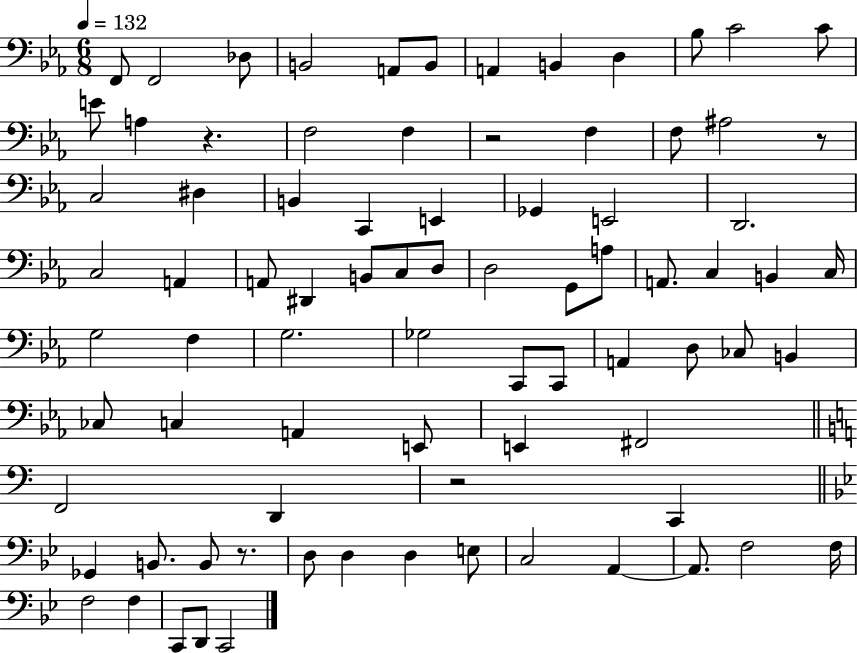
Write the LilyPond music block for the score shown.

{
  \clef bass
  \numericTimeSignature
  \time 6/8
  \key ees \major
  \tempo 4 = 132
  f,8 f,2 des8 | b,2 a,8 b,8 | a,4 b,4 d4 | bes8 c'2 c'8 | \break e'8 a4 r4. | f2 f4 | r2 f4 | f8 ais2 r8 | \break c2 dis4 | b,4 c,4 e,4 | ges,4 e,2 | d,2. | \break c2 a,4 | a,8 dis,4 b,8 c8 d8 | d2 g,8 a8 | a,8. c4 b,4 c16 | \break g2 f4 | g2. | ges2 c,8 c,8 | a,4 d8 ces8 b,4 | \break ces8 c4 a,4 e,8 | e,4 fis,2 | \bar "||" \break \key a \minor f,2 d,4 | r2 c,4 | \bar "||" \break \key g \minor ges,4 b,8. b,8 r8. | d8 d4 d4 e8 | c2 a,4~ | a,8. f2 f16 | \break f2 f4 | c,8 d,8 c,2 | \bar "|."
}